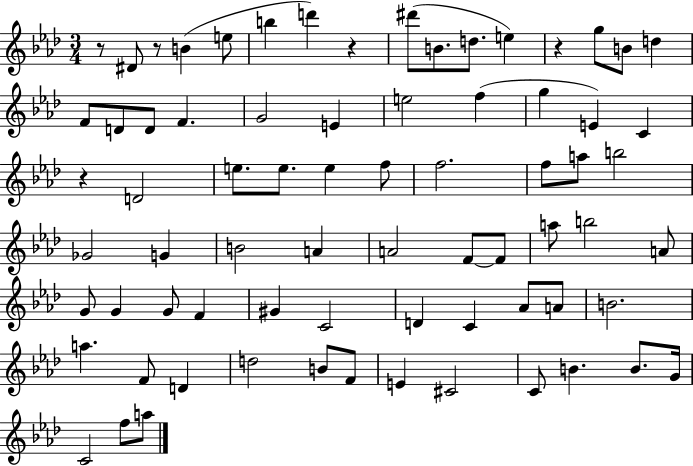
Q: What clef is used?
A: treble